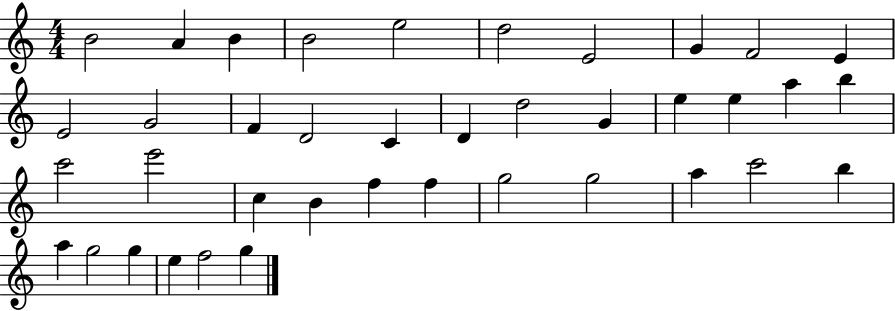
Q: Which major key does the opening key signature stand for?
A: C major